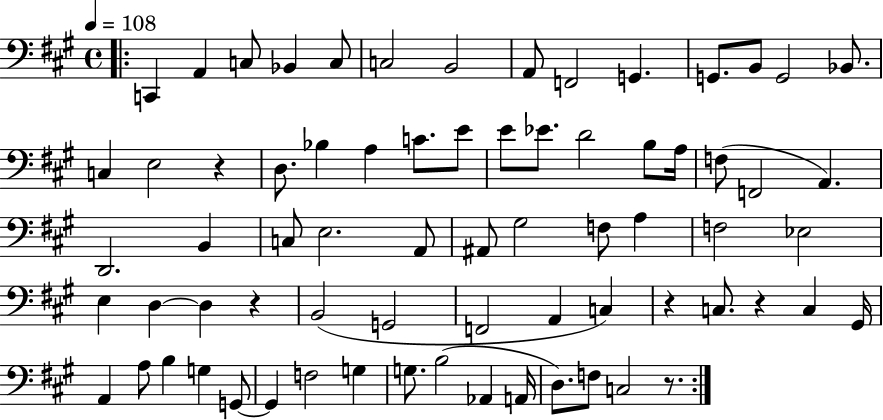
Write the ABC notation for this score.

X:1
T:
M:C
L:1/8
Q:1/4=108
K:A clef=bass
|: =C,,2 A,,2 =C, _B,,2 =C, | =C,4 B,,4 | A,, =F,,4 =G,,3 | =G,,3/2 B,, =G,,4 _B,,3/2 |
=C,2 E,4 z2 | D,3/2 _B,2 A,2 =C3/2 E | E _E3/2 D4 B, A,/2 | (=F, =F,,4 A,,3) |
D,,6 B,,2 | =C, E,6 A,, | ^A,, G,4 =F, =A,2 | =F,4 _E,4 |
E,2 D,2- D,2 z2 | (B,,4 =G,,4 | =F,,4 A,,2 =C,2) | z2 =C,3/2 z2 =C,2 G,,/2 |
A,,2 A, B,2 =G,2 =G,,- | =G,,2 =F,4 =G,2 | =G,3/2 (B,4 _A,,2 =A,,/2 | D,3/2) =F, =C,4 z3/2 :|